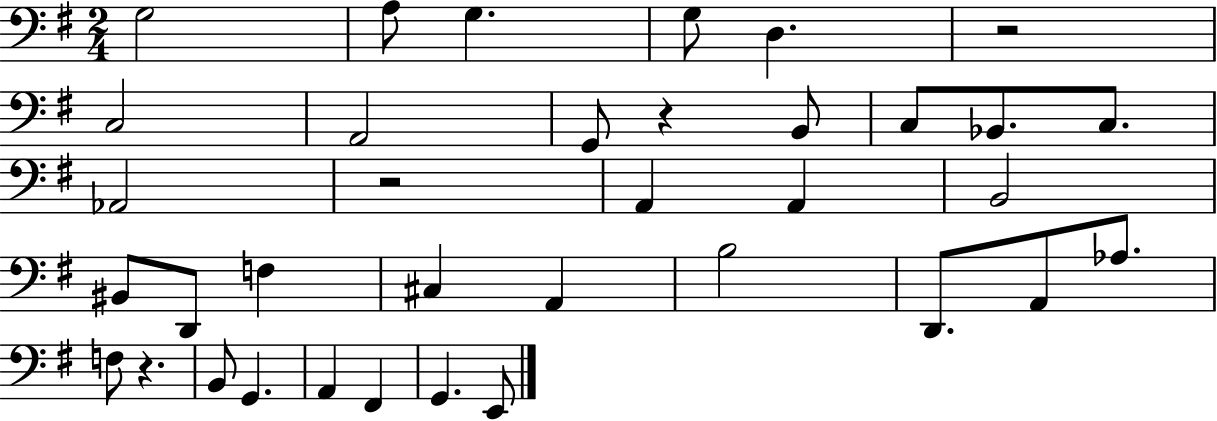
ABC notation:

X:1
T:
M:2/4
L:1/8
K:G clef=bass
G,4 | A, G,3 | G, D,3 | z4 |
C,4 | A,,4 | G,, z2 B,, | C, _B,,3/2 C,3/2 |
_A,,4 | z4 | A,,2 A,,2 | B,,4 |
^B,, D,, =F,2 | ^C,2 A,,2 | B,4 | D,,3/2 A,, _A,3/2 |
=F, z3 | B,, G,,3 | A,,2 F,,2 | G,,3 E,, |]